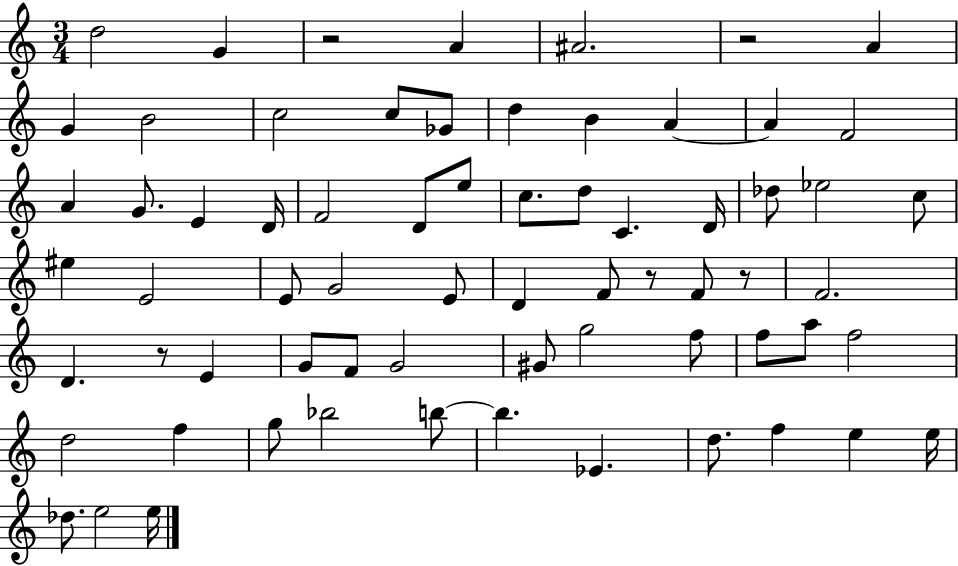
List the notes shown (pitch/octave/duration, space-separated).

D5/h G4/q R/h A4/q A#4/h. R/h A4/q G4/q B4/h C5/h C5/e Gb4/e D5/q B4/q A4/q A4/q F4/h A4/q G4/e. E4/q D4/s F4/h D4/e E5/e C5/e. D5/e C4/q. D4/s Db5/e Eb5/h C5/e E#5/q E4/h E4/e G4/h E4/e D4/q F4/e R/e F4/e R/e F4/h. D4/q. R/e E4/q G4/e F4/e G4/h G#4/e G5/h F5/e F5/e A5/e F5/h D5/h F5/q G5/e Bb5/h B5/e B5/q. Eb4/q. D5/e. F5/q E5/q E5/s Db5/e. E5/h E5/s